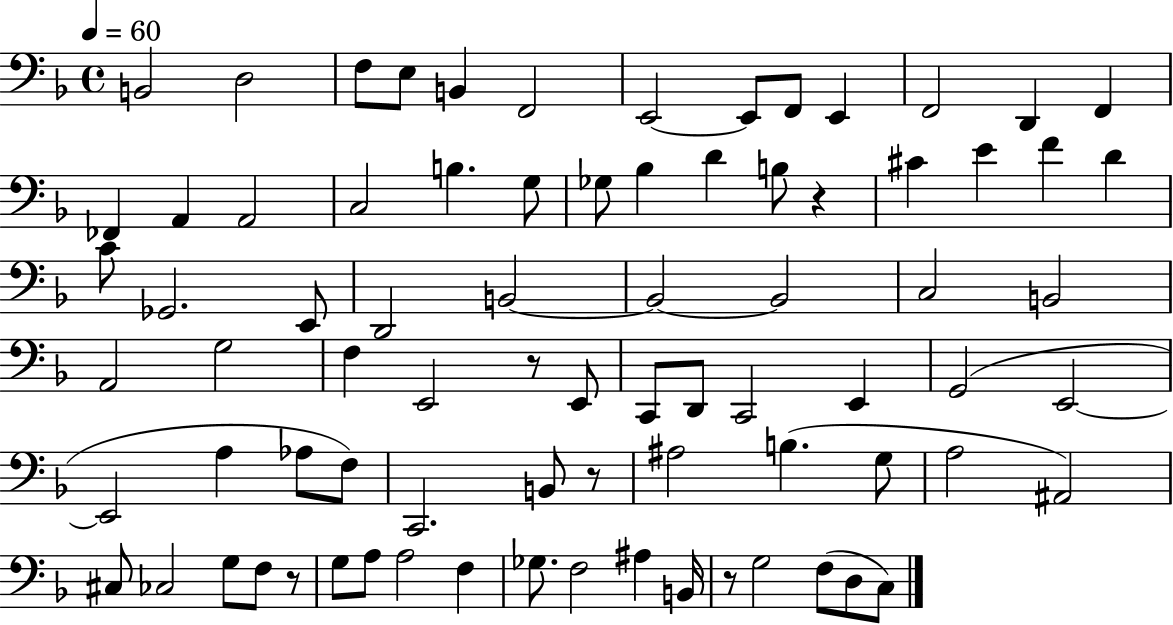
X:1
T:
M:C
L:1/8
Q:1/4=60
K:F clef=bass
=B,,4 D,4 | F, E, =B,,2 F,,4 | E,,4- E,, F,, E,,2 | F,,4 D,,2 F,,2 |
_F,,2 A,,2 A,,4 | C,4 =B,3 G, | _G, B,2 D2 =B, z2 | ^C2 E2 F2 D2 |
C _G,,6 E,, | D,,4 =B,,4- | =B,,4- =B,,4 | C,4 =B,,4 |
A,,4 G,4 | F,2 E,,4 z E,, | C,, D,, C,,4 E,,2 | (G,,4 E,,4- |
E,,4 A,2 _A, F,) | C,,6 =B,, z | ^A,4 (=B,3 G, | A,4 ^A,,4) |
^C, _C,4 G, F, z | G, A, A,4 F,2 | _G,3/2 F,4 ^A,2 =B,,/2 | z G,4 (F, D, C,) |]